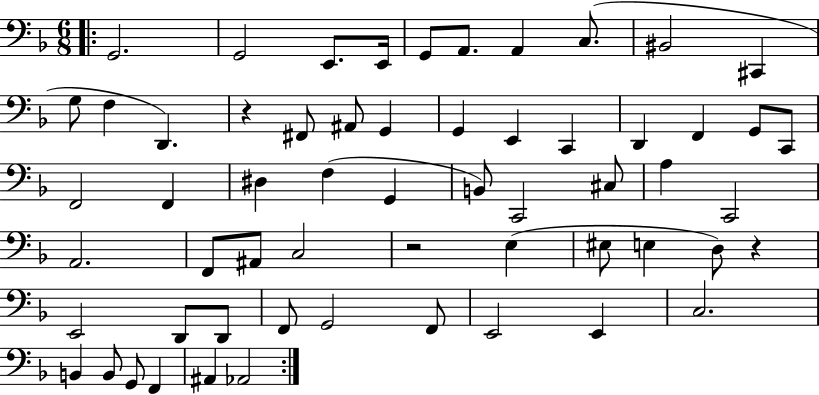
G2/h. G2/h E2/e. E2/s G2/e A2/e. A2/q C3/e. B#2/h C#2/q G3/e F3/q D2/q. R/q F#2/e A#2/e G2/q G2/q E2/q C2/q D2/q F2/q G2/e C2/e F2/h F2/q D#3/q F3/q G2/q B2/e C2/h C#3/e A3/q C2/h A2/h. F2/e A#2/e C3/h R/h E3/q E#3/e E3/q D3/e R/q E2/h D2/e D2/e F2/e G2/h F2/e E2/h E2/q C3/h. B2/q B2/e G2/e F2/q A#2/q Ab2/h